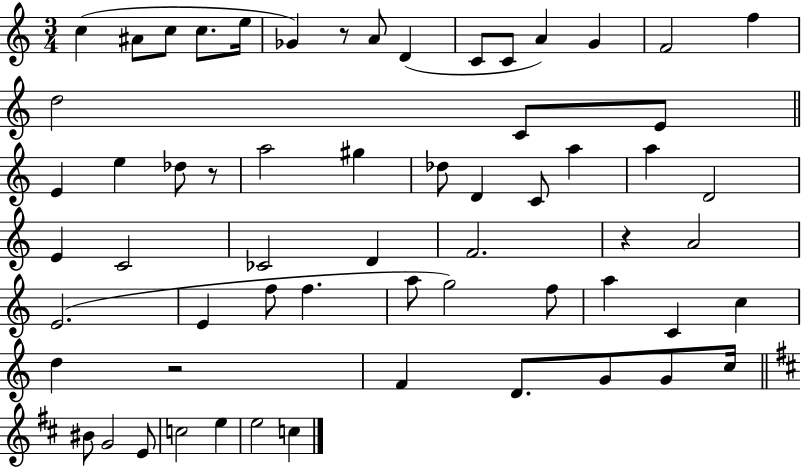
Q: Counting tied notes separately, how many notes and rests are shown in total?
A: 61